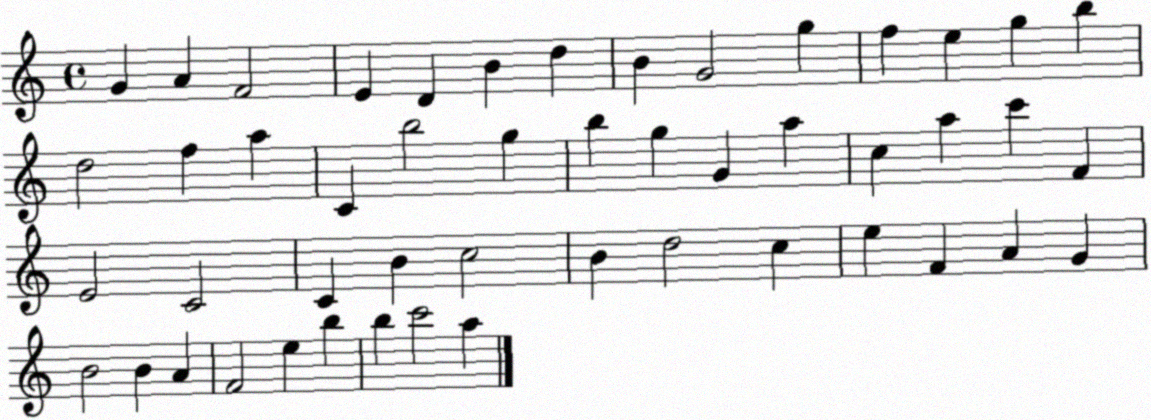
X:1
T:
M:C
L:1/8
K:C
G2 A2 F4 | E2 D2 B2 d2 | B2 G4 g2 | f2 e2 g2 b2 |
d4 f2 a2 | C2 b4 g2 | b2 g2 G2 a2 | c2 a2 c'2 F2 |
E4 C4 | C2 B2 c4 | B2 d4 c2 | e2 F2 A2 G2 |
B4 B2 A2 | F4 e2 b2 | b2 c'4 a2 |]